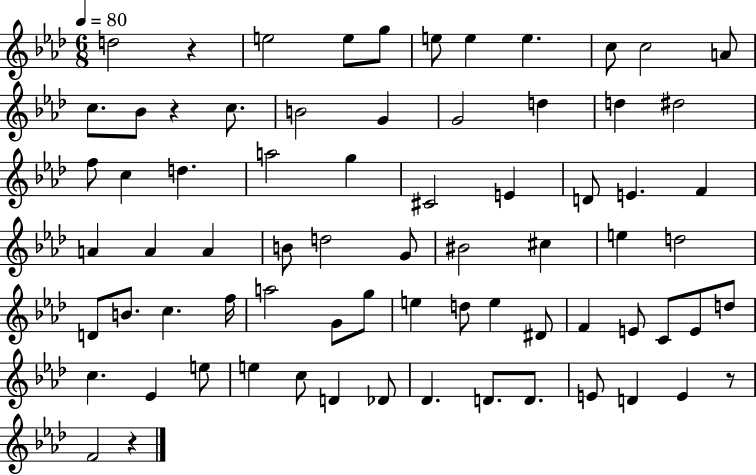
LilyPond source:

{
  \clef treble
  \numericTimeSignature
  \time 6/8
  \key aes \major
  \tempo 4 = 80
  d''2 r4 | e''2 e''8 g''8 | e''8 e''4 e''4. | c''8 c''2 a'8 | \break c''8. bes'8 r4 c''8. | b'2 g'4 | g'2 d''4 | d''4 dis''2 | \break f''8 c''4 d''4. | a''2 g''4 | cis'2 e'4 | d'8 e'4. f'4 | \break a'4 a'4 a'4 | b'8 d''2 g'8 | bis'2 cis''4 | e''4 d''2 | \break d'8 b'8. c''4. f''16 | a''2 g'8 g''8 | e''4 d''8 e''4 dis'8 | f'4 e'8 c'8 e'8 d''8 | \break c''4. ees'4 e''8 | e''4 c''8 d'4 des'8 | des'4. d'8. d'8. | e'8 d'4 e'4 r8 | \break f'2 r4 | \bar "|."
}